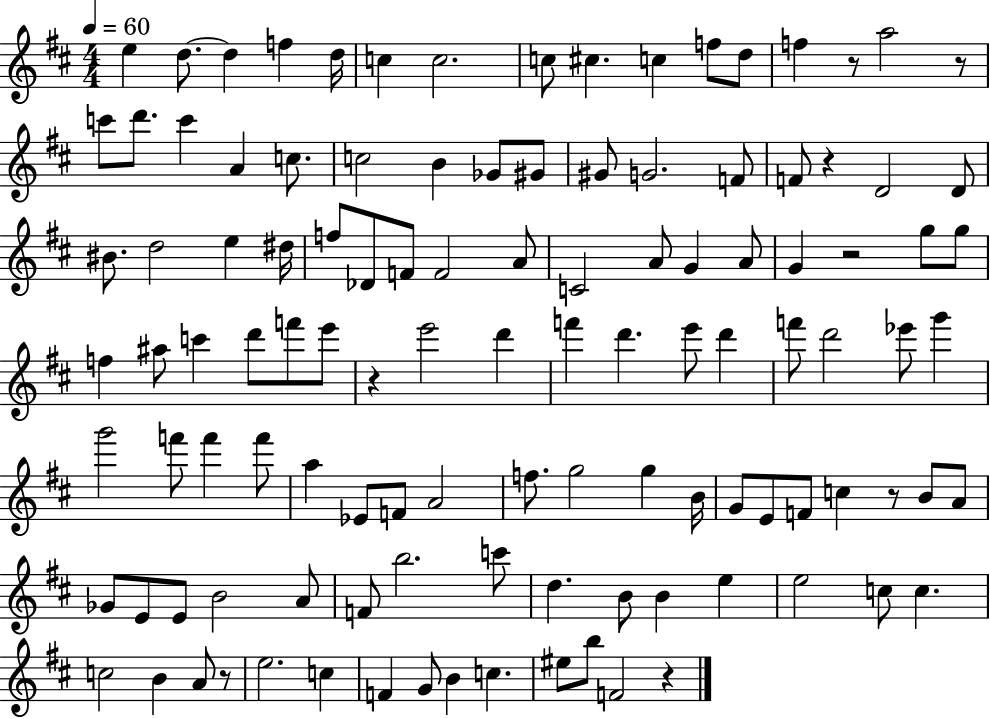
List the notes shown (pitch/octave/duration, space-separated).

E5/q D5/e. D5/q F5/q D5/s C5/q C5/h. C5/e C#5/q. C5/q F5/e D5/e F5/q R/e A5/h R/e C6/e D6/e. C6/q A4/q C5/e. C5/h B4/q Gb4/e G#4/e G#4/e G4/h. F4/e F4/e R/q D4/h D4/e B#4/e. D5/h E5/q D#5/s F5/e Db4/e F4/e F4/h A4/e C4/h A4/e G4/q A4/e G4/q R/h G5/e G5/e F5/q A#5/e C6/q D6/e F6/e E6/e R/q E6/h D6/q F6/q D6/q. E6/e D6/q F6/e D6/h Eb6/e G6/q G6/h F6/e F6/q F6/e A5/q Eb4/e F4/e A4/h F5/e. G5/h G5/q B4/s G4/e E4/e F4/e C5/q R/e B4/e A4/e Gb4/e E4/e E4/e B4/h A4/e F4/e B5/h. C6/e D5/q. B4/e B4/q E5/q E5/h C5/e C5/q. C5/h B4/q A4/e R/e E5/h. C5/q F4/q G4/e B4/q C5/q. E#5/e B5/e F4/h R/q